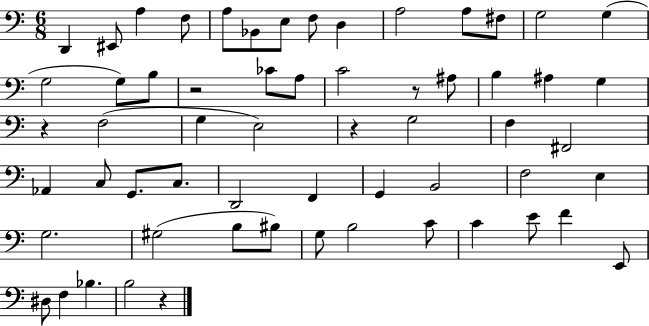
{
  \clef bass
  \numericTimeSignature
  \time 6/8
  \key c \major
  d,4 eis,8 a4 f8 | a8 bes,8 e8 f8 d4 | a2 a8 fis8 | g2 g4( | \break g2 g8) b8 | r2 ces'8 a8 | c'2 r8 ais8 | b4 ais4 g4 | \break r4 f2( | g4 e2) | r4 g2 | f4 fis,2 | \break aes,4 c8 g,8. c8. | d,2 f,4 | g,4 b,2 | f2 e4 | \break g2. | gis2( b8 bis8) | g8 b2 c'8 | c'4 e'8 f'4 e,8 | \break dis8 f4 bes4. | b2 r4 | \bar "|."
}